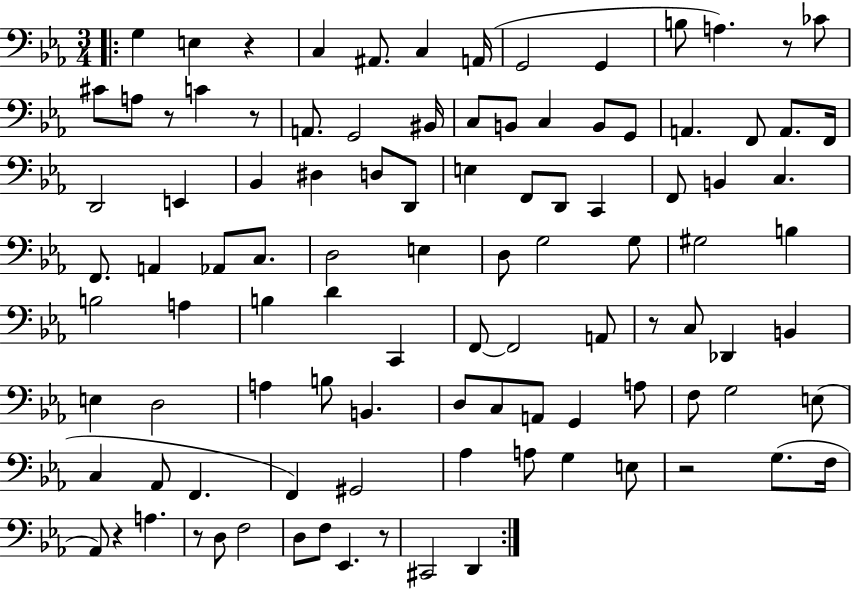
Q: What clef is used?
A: bass